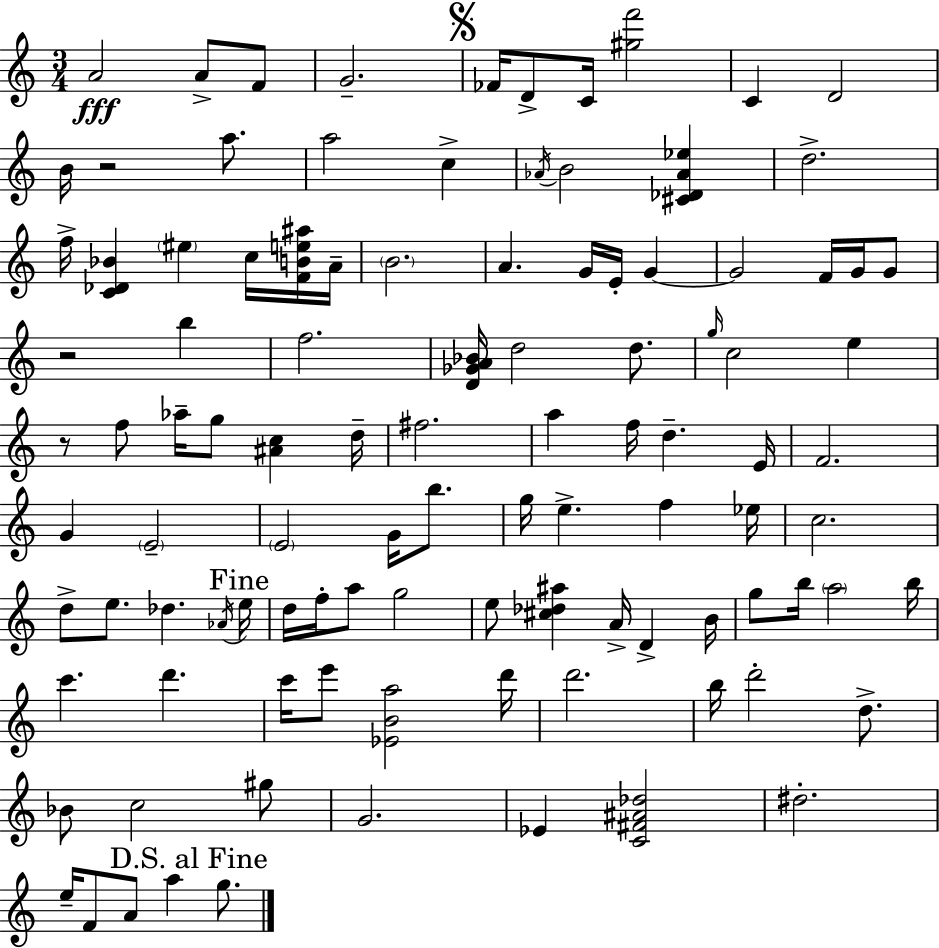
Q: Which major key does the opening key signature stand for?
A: C major